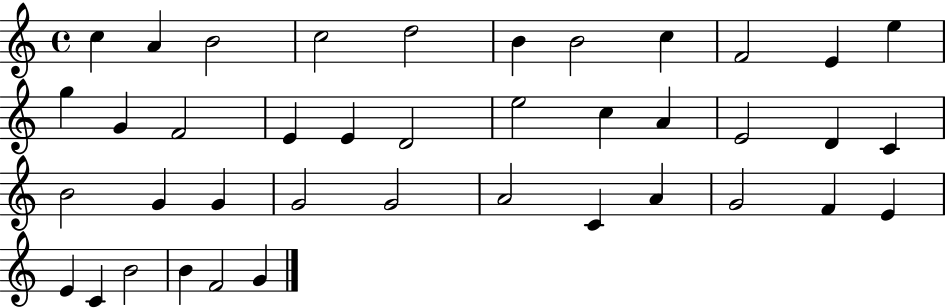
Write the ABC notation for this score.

X:1
T:
M:C
L:1/8
K:C
c2 A2 B4 | c4 d4 | B2 B4 c2 | F4 E2 e2 |
g2 G2 F4 | E2 E2 D4 | e4 c2 A2 | E4 D2 C2 |
B4 G2 G2 | G4 G4 | A4 C2 A2 | G4 F2 E2 |
E2 C2 B4 | B2 F4 G2 |]